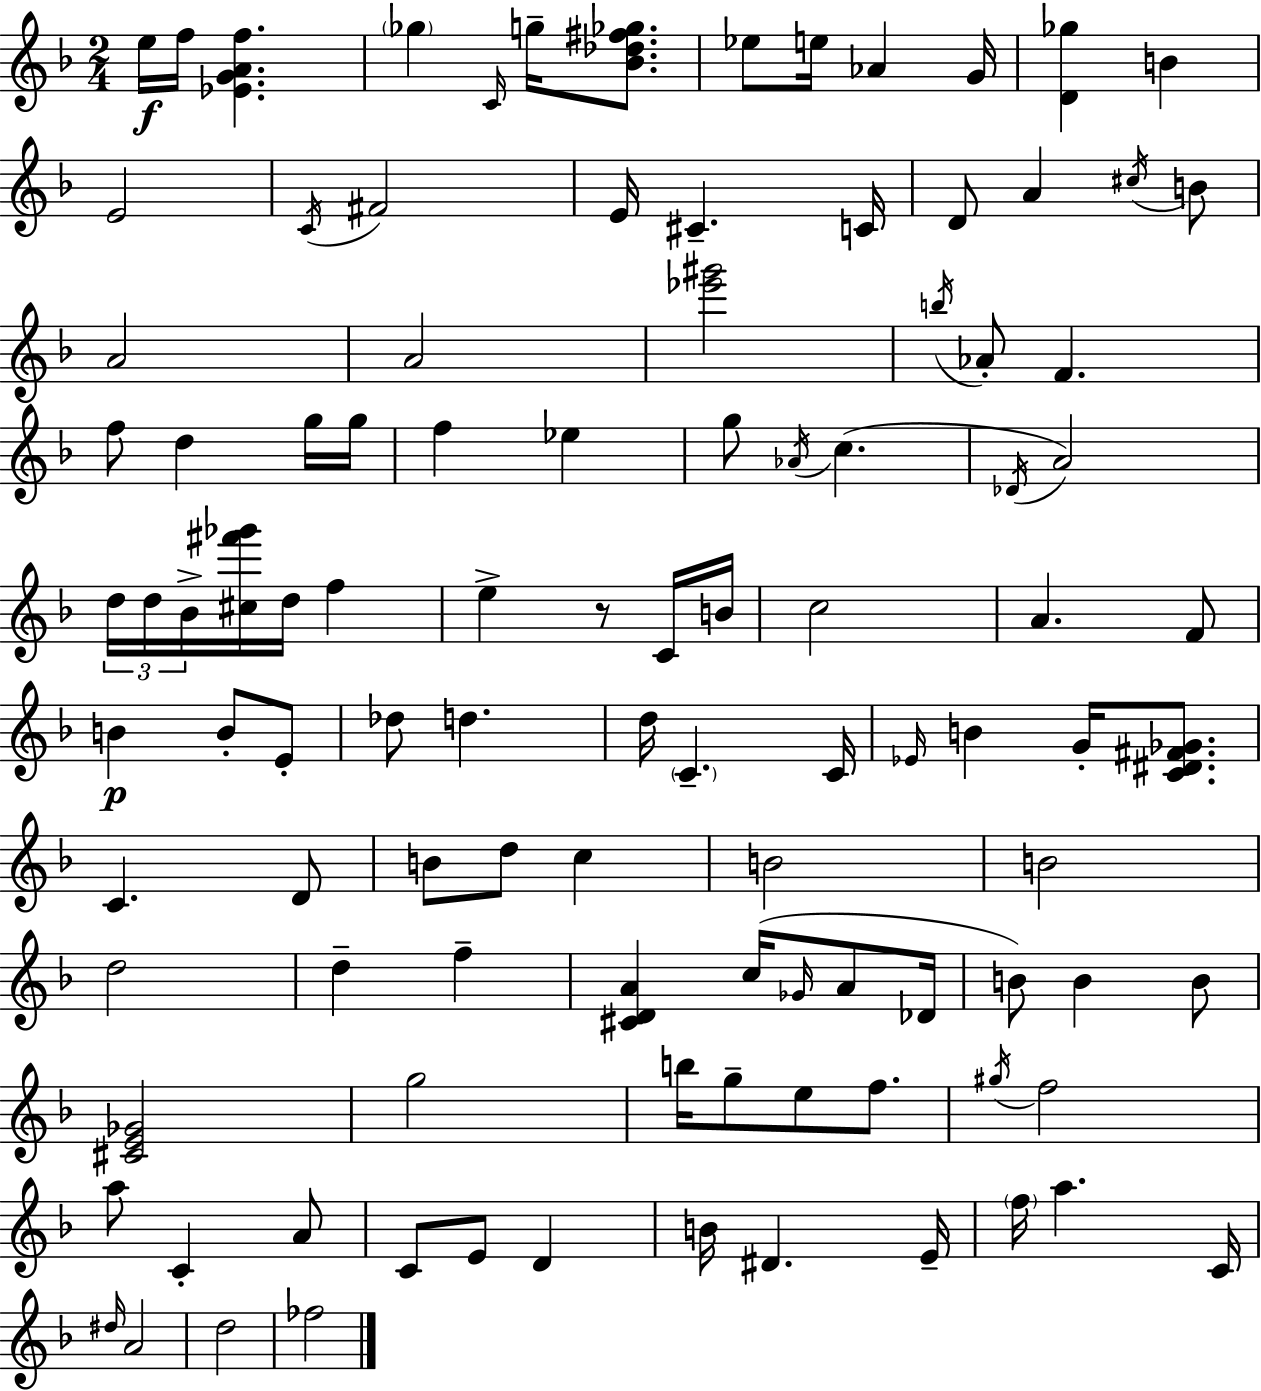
E5/s F5/s [Eb4,G4,A4,F5]/q. Gb5/q {C4/s} G5/s [Bb4,Db5,F#5,Gb5]/e. Eb5/e E5/s Ab4/q G4/s [D4,Gb5]/q B4/q E4/h {C4/s} F#4/h E4/s C#4/q. C4/s D4/e A4/q {C#5/s} B4/e A4/h A4/h [Eb6,G#6]/h {B5/s} Ab4/e F4/q. F5/e D5/q G5/s G5/s F5/q Eb5/q G5/e {Ab4/s} C5/q. {Db4/s} A4/h 3(D5/s D5/s Bb4/s) [C#5,F#6,Gb6]/s D5/s F5/q E5/q R/e C4/s B4/s C5/h A4/q. F4/e B4/q B4/e E4/e Db5/e D5/q. D5/s C4/q. C4/s {Eb4/s} B4/q G4/s [C4,D#4,F#4,Gb4]/e. C4/q. D4/e B4/e D5/e C5/q B4/h B4/h D5/h D5/q F5/q [C#4,D4,A4]/q C5/s {Gb4/s} A4/e Db4/s B4/e B4/q B4/e [C#4,E4,Gb4]/h G5/h B5/s G5/e E5/e F5/e. {G#5/s} F5/h A5/e C4/q A4/e C4/e E4/e D4/q B4/s D#4/q. E4/s F5/s A5/q. C4/s {D#5/s} A4/h D5/h Fb5/h